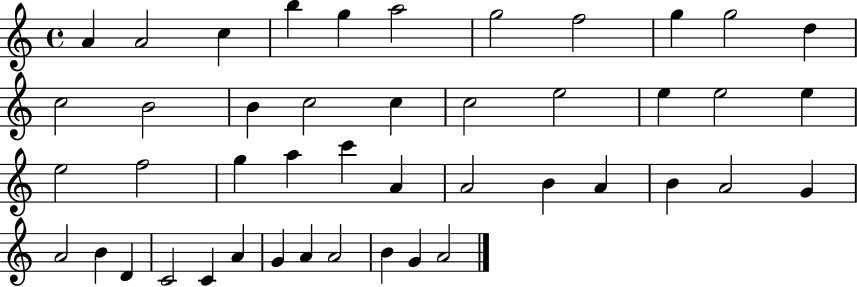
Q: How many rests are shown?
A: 0